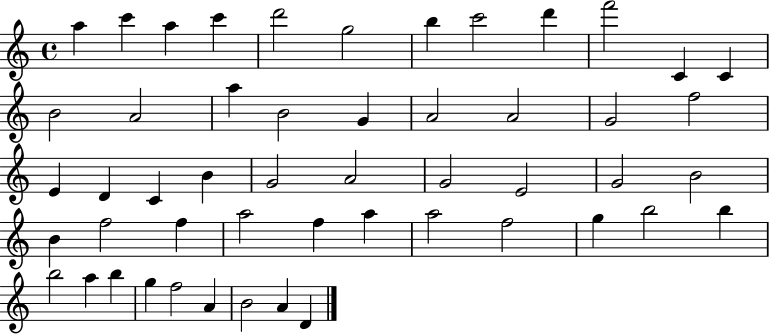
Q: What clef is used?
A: treble